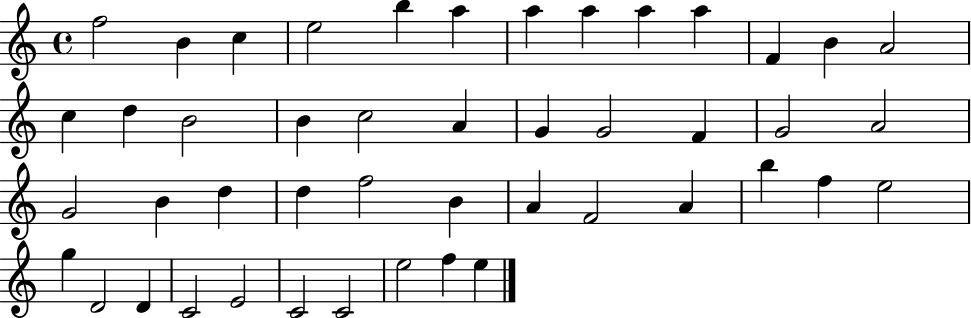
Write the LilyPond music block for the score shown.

{
  \clef treble
  \time 4/4
  \defaultTimeSignature
  \key c \major
  f''2 b'4 c''4 | e''2 b''4 a''4 | a''4 a''4 a''4 a''4 | f'4 b'4 a'2 | \break c''4 d''4 b'2 | b'4 c''2 a'4 | g'4 g'2 f'4 | g'2 a'2 | \break g'2 b'4 d''4 | d''4 f''2 b'4 | a'4 f'2 a'4 | b''4 f''4 e''2 | \break g''4 d'2 d'4 | c'2 e'2 | c'2 c'2 | e''2 f''4 e''4 | \break \bar "|."
}